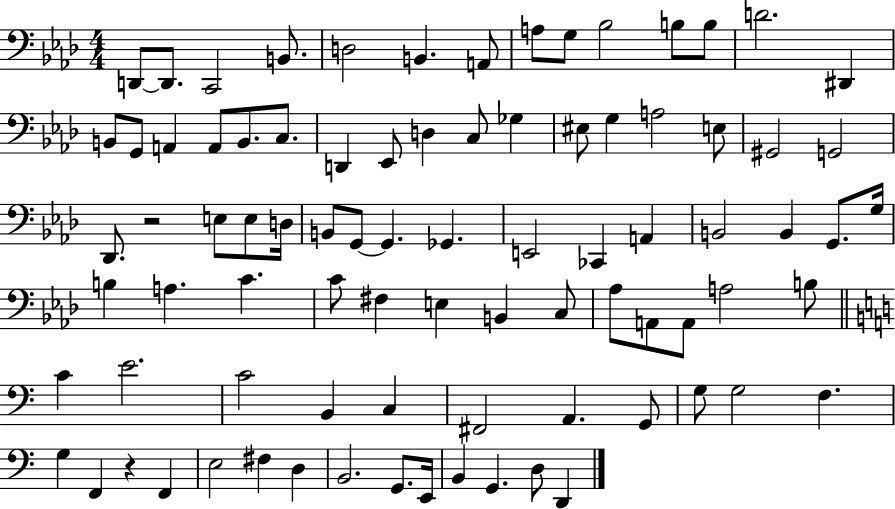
D2/e D2/e. C2/h B2/e. D3/h B2/q. A2/e A3/e G3/e Bb3/h B3/e B3/e D4/h. D#2/q B2/e G2/e A2/q A2/e B2/e. C3/e. D2/q Eb2/e D3/q C3/e Gb3/q E#3/e G3/q A3/h E3/e G#2/h G2/h Db2/e. R/h E3/e E3/e D3/s B2/e G2/e G2/q. Gb2/q. E2/h Cb2/q A2/q B2/h B2/q G2/e. G3/s B3/q A3/q. C4/q. C4/e F#3/q E3/q B2/q C3/e Ab3/e A2/e A2/e A3/h B3/e C4/q E4/h. C4/h B2/q C3/q F#2/h A2/q. G2/e G3/e G3/h F3/q. G3/q F2/q R/q F2/q E3/h F#3/q D3/q B2/h. G2/e. E2/s B2/q G2/q. D3/e D2/q